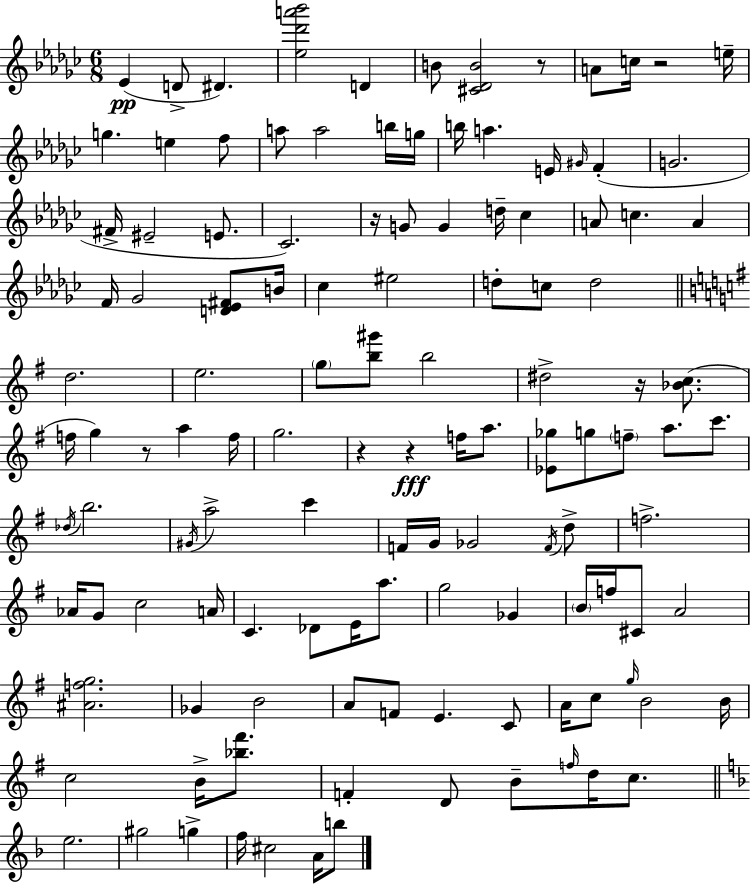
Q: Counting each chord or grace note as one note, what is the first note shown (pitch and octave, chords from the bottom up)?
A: Eb4